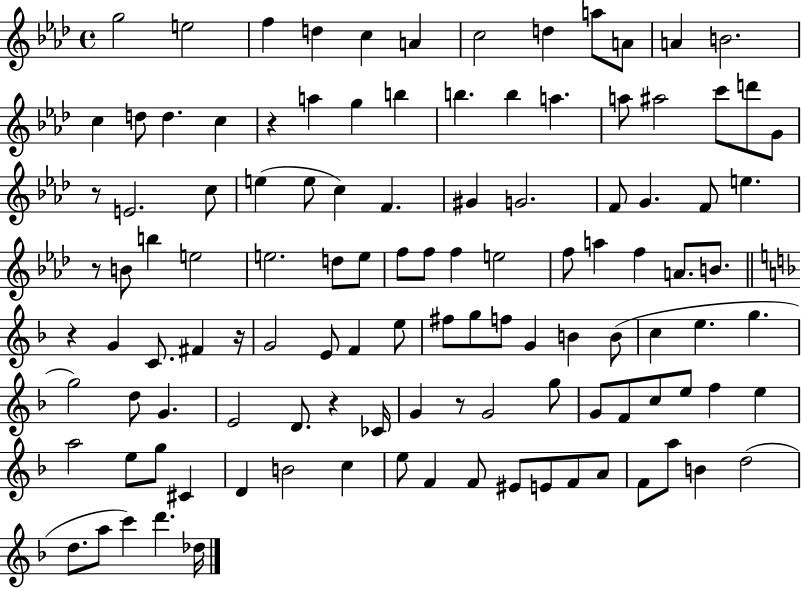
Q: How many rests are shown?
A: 7